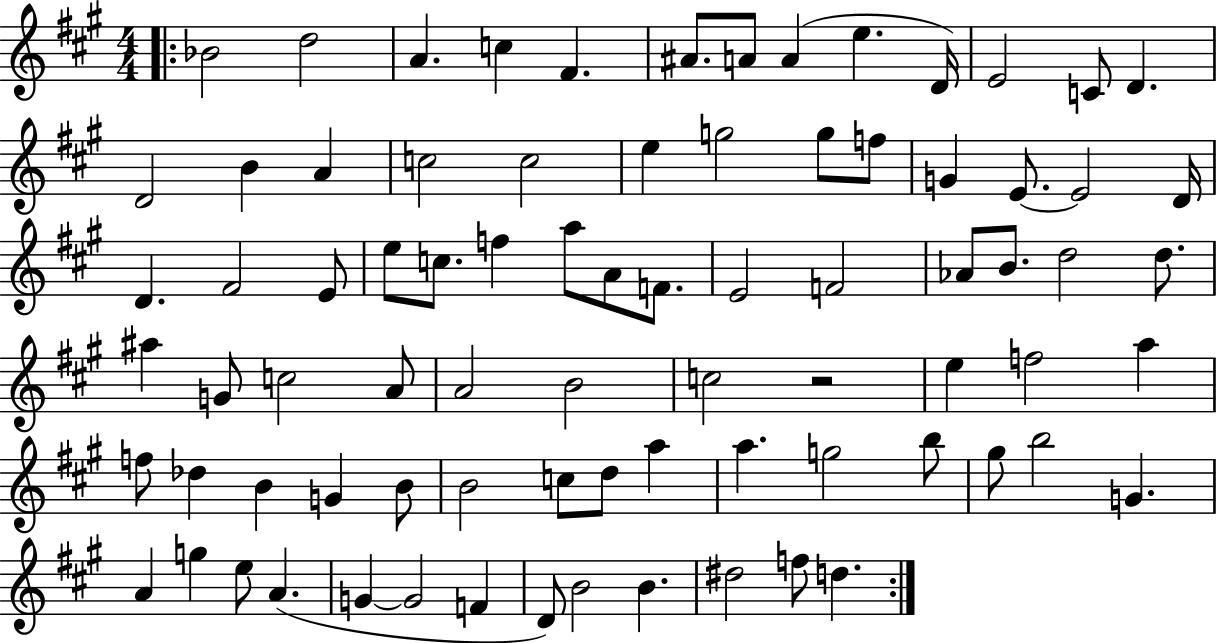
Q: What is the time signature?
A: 4/4